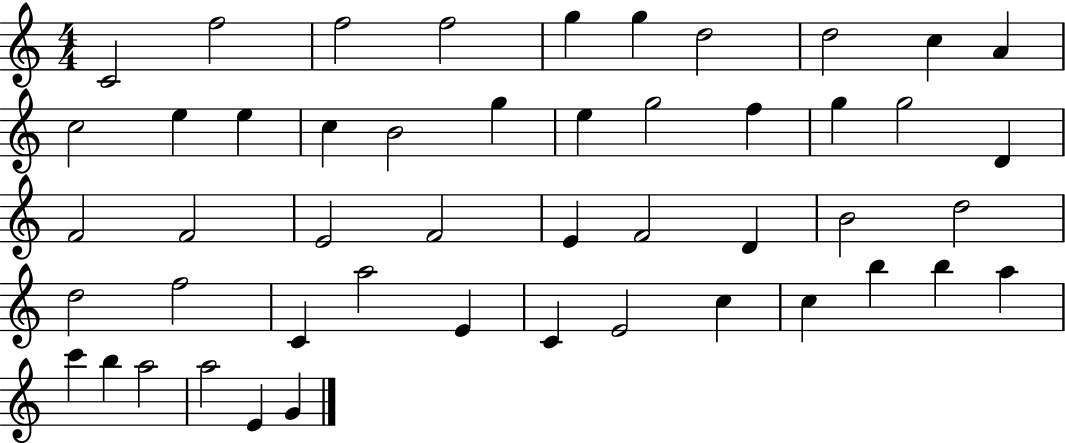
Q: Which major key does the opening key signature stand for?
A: C major